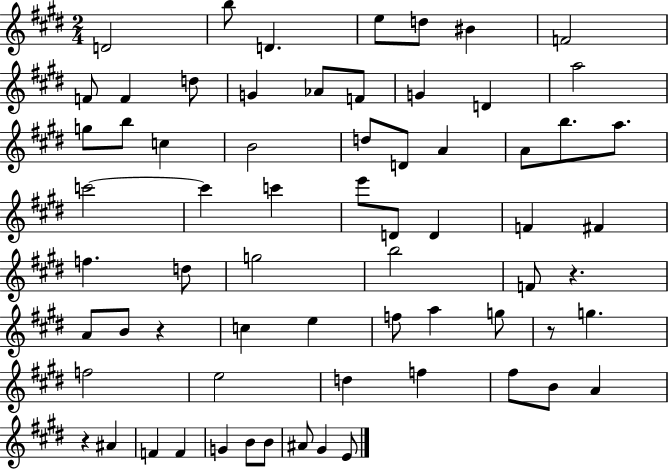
{
  \clef treble
  \numericTimeSignature
  \time 2/4
  \key e \major
  d'2 | b''8 d'4. | e''8 d''8 bis'4 | f'2 | \break f'8 f'4 d''8 | g'4 aes'8 f'8 | g'4 d'4 | a''2 | \break g''8 b''8 c''4 | b'2 | d''8 d'8 a'4 | a'8 b''8. a''8. | \break c'''2~ | c'''4 c'''4 | e'''8 d'8 d'4 | f'4 fis'4 | \break f''4. d''8 | g''2 | b''2 | f'8 r4. | \break a'8 b'8 r4 | c''4 e''4 | f''8 a''4 g''8 | r8 g''4. | \break f''2 | e''2 | d''4 f''4 | fis''8 b'8 a'4 | \break r4 ais'4 | f'4 f'4 | g'4 b'8 b'8 | ais'8 gis'4 e'8 | \break \bar "|."
}